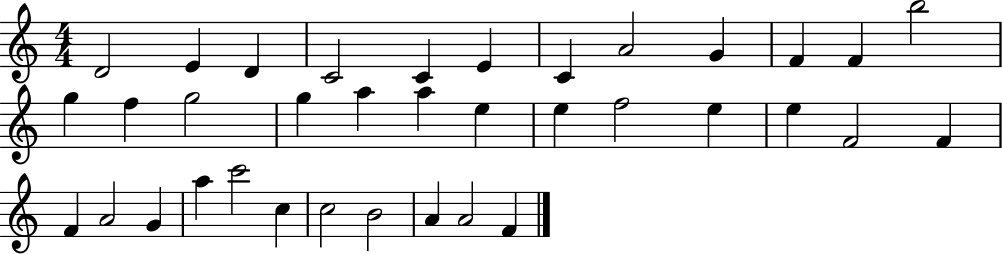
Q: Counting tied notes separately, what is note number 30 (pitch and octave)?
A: C6